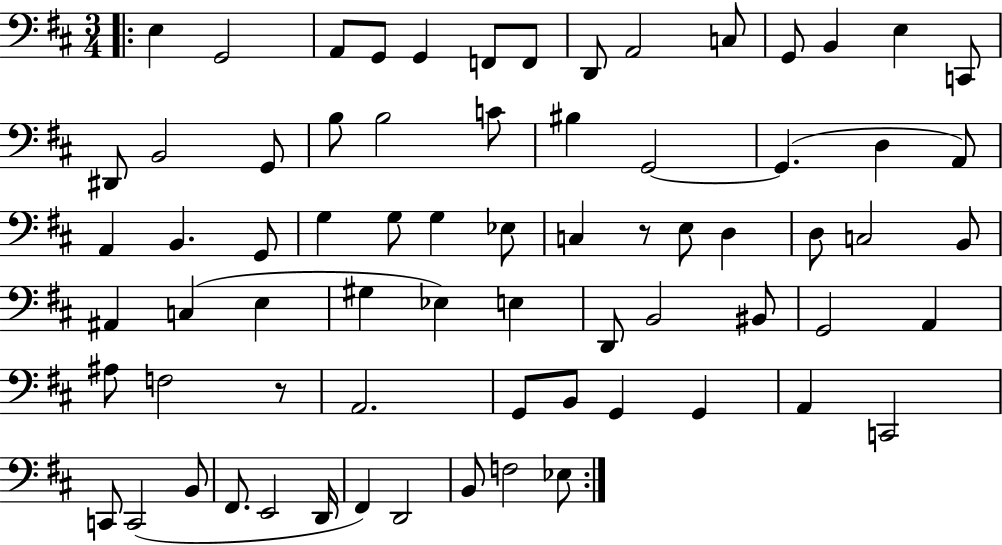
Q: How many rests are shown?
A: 2